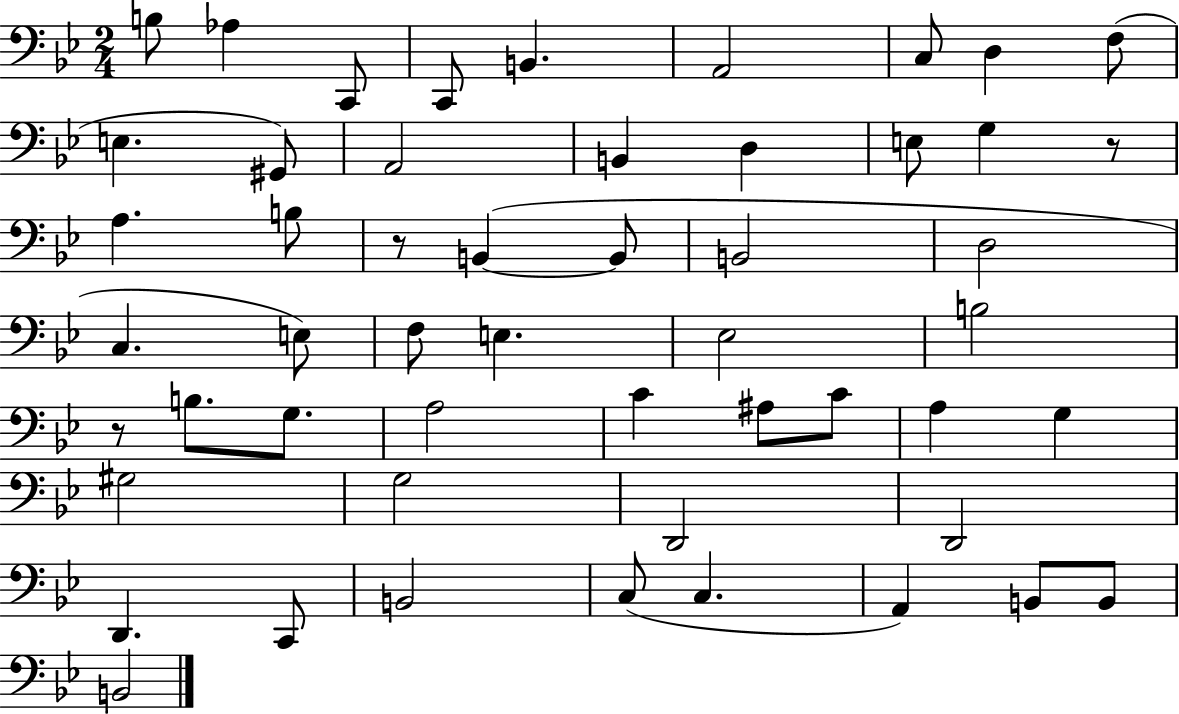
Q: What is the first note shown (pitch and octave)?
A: B3